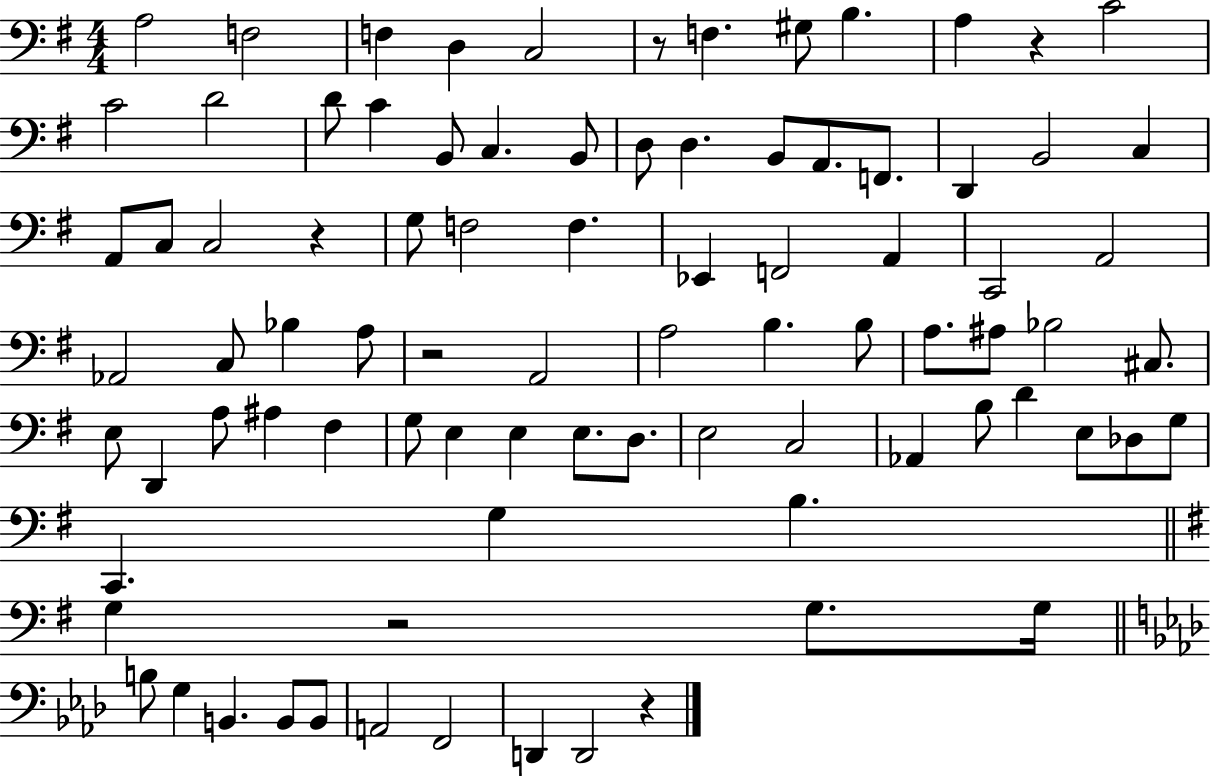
A3/h F3/h F3/q D3/q C3/h R/e F3/q. G#3/e B3/q. A3/q R/q C4/h C4/h D4/h D4/e C4/q B2/e C3/q. B2/e D3/e D3/q. B2/e A2/e. F2/e. D2/q B2/h C3/q A2/e C3/e C3/h R/q G3/e F3/h F3/q. Eb2/q F2/h A2/q C2/h A2/h Ab2/h C3/e Bb3/q A3/e R/h A2/h A3/h B3/q. B3/e A3/e. A#3/e Bb3/h C#3/e. E3/e D2/q A3/e A#3/q F#3/q G3/e E3/q E3/q E3/e. D3/e. E3/h C3/h Ab2/q B3/e D4/q E3/e Db3/e G3/e C2/q. G3/q B3/q. G3/q R/h G3/e. G3/s B3/e G3/q B2/q. B2/e B2/e A2/h F2/h D2/q D2/h R/q